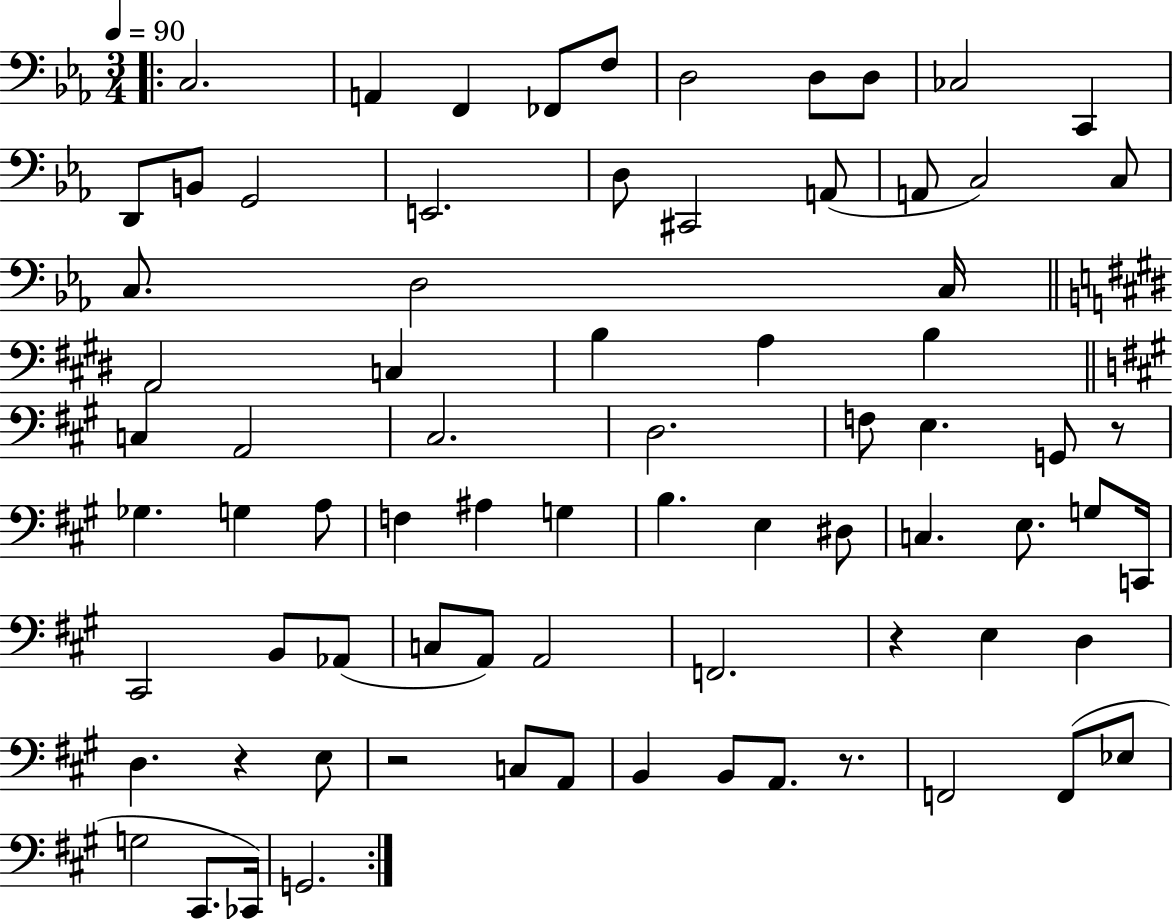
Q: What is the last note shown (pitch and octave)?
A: G2